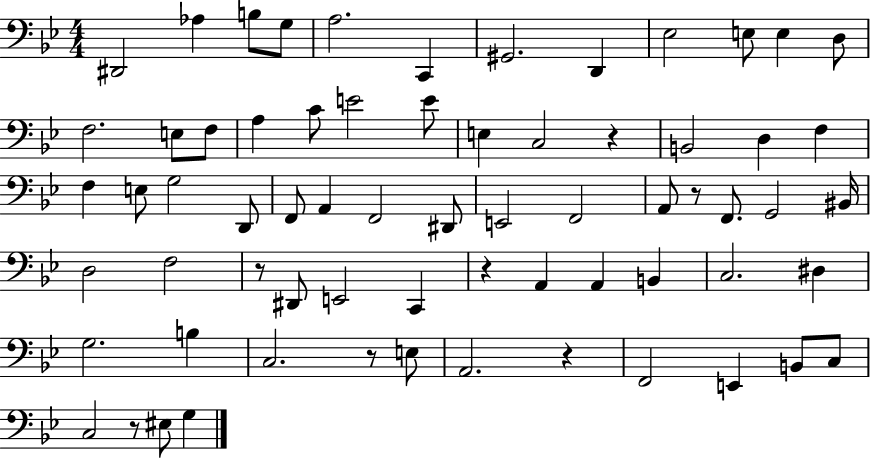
X:1
T:
M:4/4
L:1/8
K:Bb clef=bass
^D,,4 _A,2 =B, G, | A,6 C,,2 | ^G,,6 D,,2 | E,4 =E, =E,2 D, |
F,6 =E, F, | A,2 C =E4 =E | =E,2 C,4 z2 | =B,,4 D,2 F,2 |
F,2 =E, G,4 D,, | F,, A,,2 F,,4 ^D,, | =E,,4 F,,4 | A,, z F,,3/2 G,,4 ^B,,/2 |
D,4 F,4 | z ^D,, =E,,4 C,,2 | z2 A,,2 A,,2 =B,,2 | C,6 ^D,2 |
G,6 =B,2 | C,6 z =E, | A,,6 z2 | F,,4 =E,,2 =B,, C, |
C,4 z ^E, G,2 |]